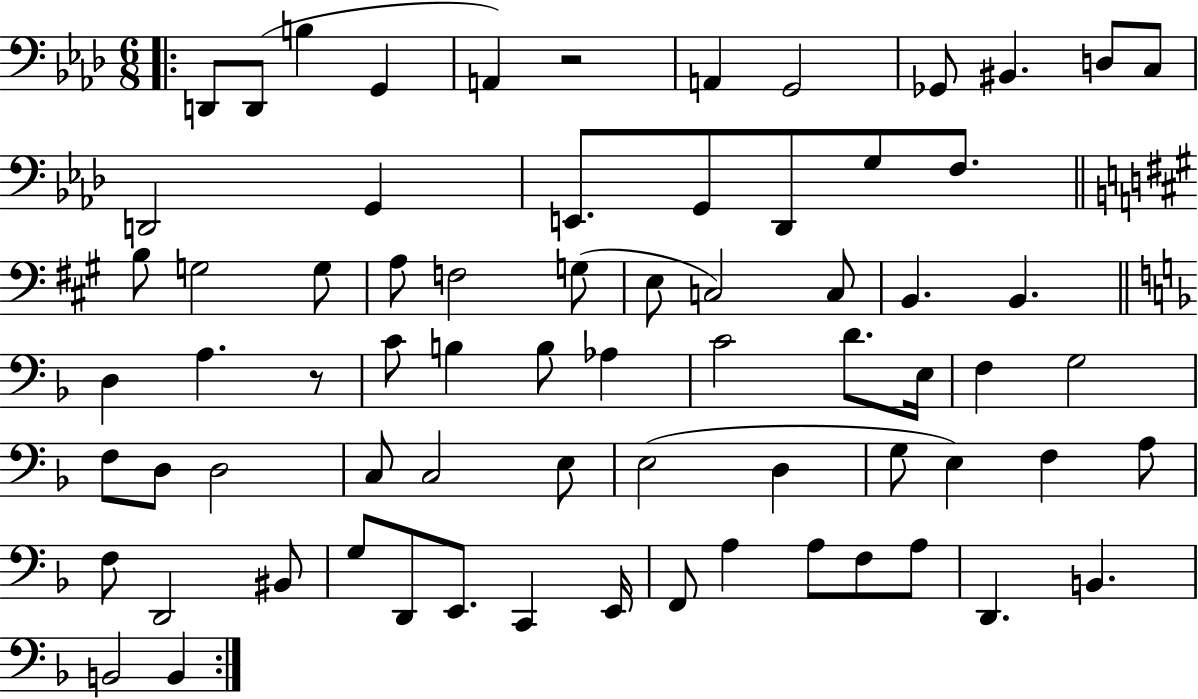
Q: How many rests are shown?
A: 2